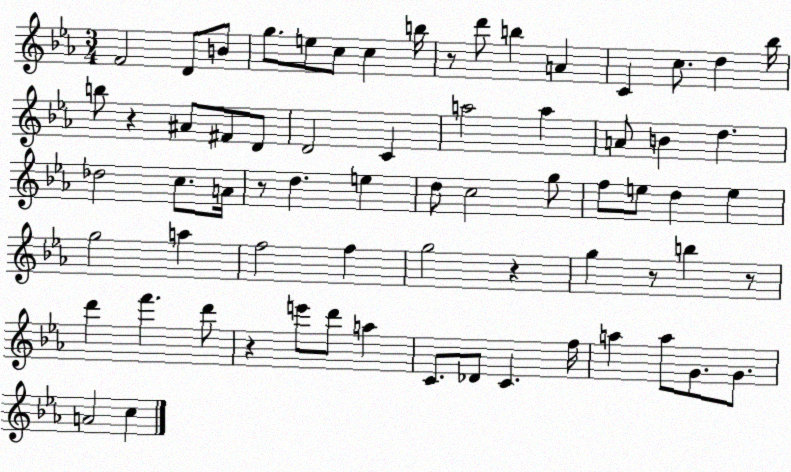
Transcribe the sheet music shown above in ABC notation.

X:1
T:
M:3/4
L:1/8
K:Eb
F4 D =B | g3/2 =e c c2 =b/2 | z d' =b2 =A2 | C2 c3/2 d2 b/2 |
=b z2 ^A ^F D | D4 C2 | =a4 =a2 | =A =B2 d3 |
_d4 c3/2 =A/2 | z d3 =e2 | d c4 g | f =e d2 =e2 |
g4 =a2 | f4 f2 | g4 z2 | g2 z =b2 z |
d'2 f'3 d' | z2 =e' d' =a2 | C3/2 _D C3 f/2 | =a2 =a G3/2 G3/2 |
=A4 c2 |]